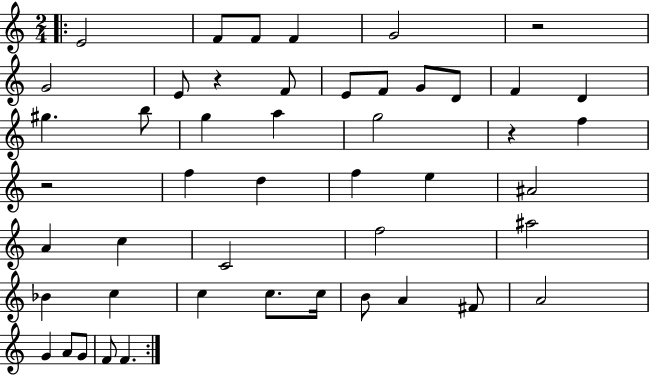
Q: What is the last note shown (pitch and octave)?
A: F4